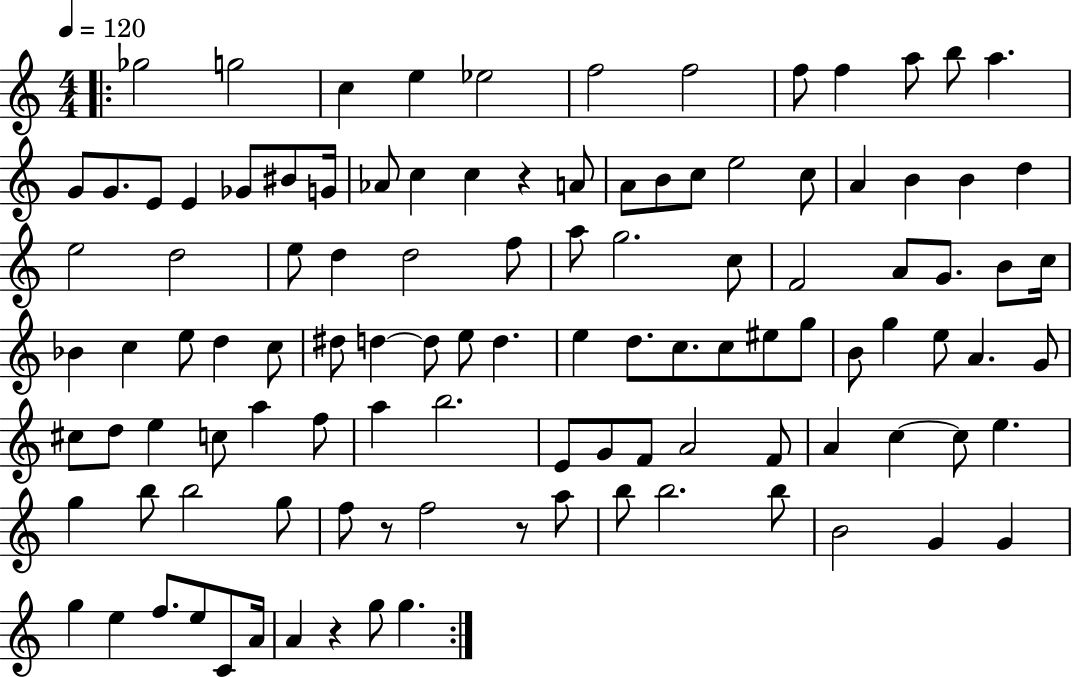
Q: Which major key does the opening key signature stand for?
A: C major